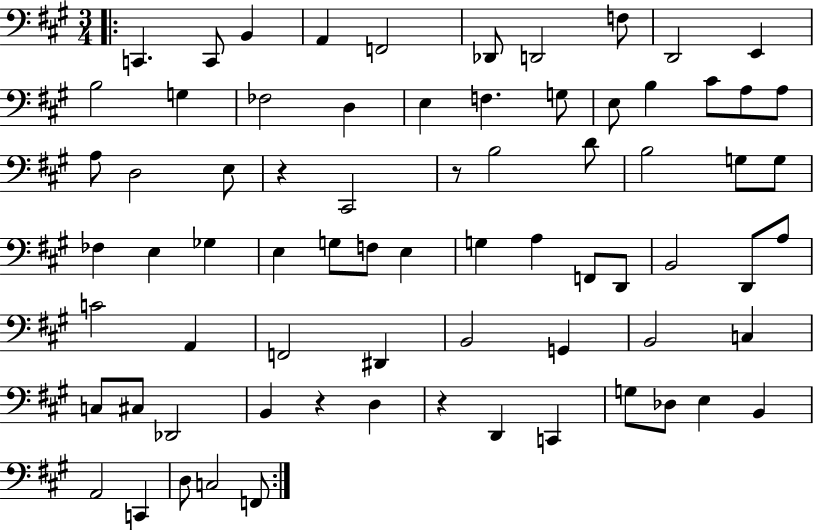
C2/q. C2/e B2/q A2/q F2/h Db2/e D2/h F3/e D2/h E2/q B3/h G3/q Fb3/h D3/q E3/q F3/q. G3/e E3/e B3/q C#4/e A3/e A3/e A3/e D3/h E3/e R/q C#2/h R/e B3/h D4/e B3/h G3/e G3/e Fb3/q E3/q Gb3/q E3/q G3/e F3/e E3/q G3/q A3/q F2/e D2/e B2/h D2/e A3/e C4/h A2/q F2/h D#2/q B2/h G2/q B2/h C3/q C3/e C#3/e Db2/h B2/q R/q D3/q R/q D2/q C2/q G3/e Db3/e E3/q B2/q A2/h C2/q D3/e C3/h F2/e